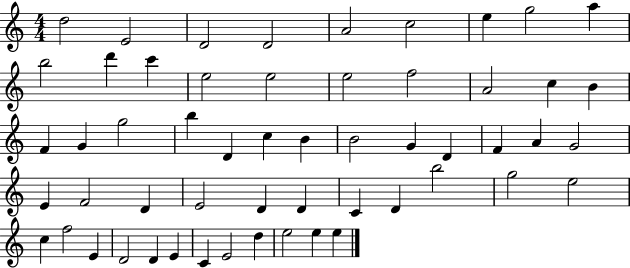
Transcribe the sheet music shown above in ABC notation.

X:1
T:
M:4/4
L:1/8
K:C
d4 E4 | D4 D4 | A4 c4 | e2 g4 a2 |
b4 d'2 c'2 | e4 e4 | e4 f4 | A4 c2 B2 |
F2 G2 g4 | b2 D2 c2 B2 | B4 G2 D2 | F2 A2 G4 |
E2 F4 D2 | E4 D2 D2 | C2 D2 b4 | g4 e4 |
c2 f4 E2 | D4 D2 E2 | C2 E4 d2 | e4 e2 e2 |]